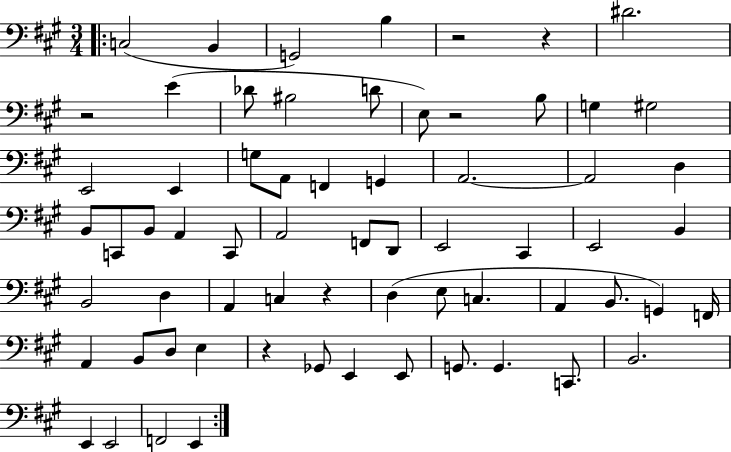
C3/h B2/q G2/h B3/q R/h R/q D#4/h. R/h E4/q Db4/e B#3/h D4/e E3/e R/h B3/e G3/q G#3/h E2/h E2/q G3/e A2/e F2/q G2/q A2/h. A2/h D3/q B2/e C2/e B2/e A2/q C2/e A2/h F2/e D2/e E2/h C#2/q E2/h B2/q B2/h D3/q A2/q C3/q R/q D3/q E3/e C3/q. A2/q B2/e. G2/q F2/s A2/q B2/e D3/e E3/q R/q Gb2/e E2/q E2/e G2/e. G2/q. C2/e. B2/h. E2/q E2/h F2/h E2/q